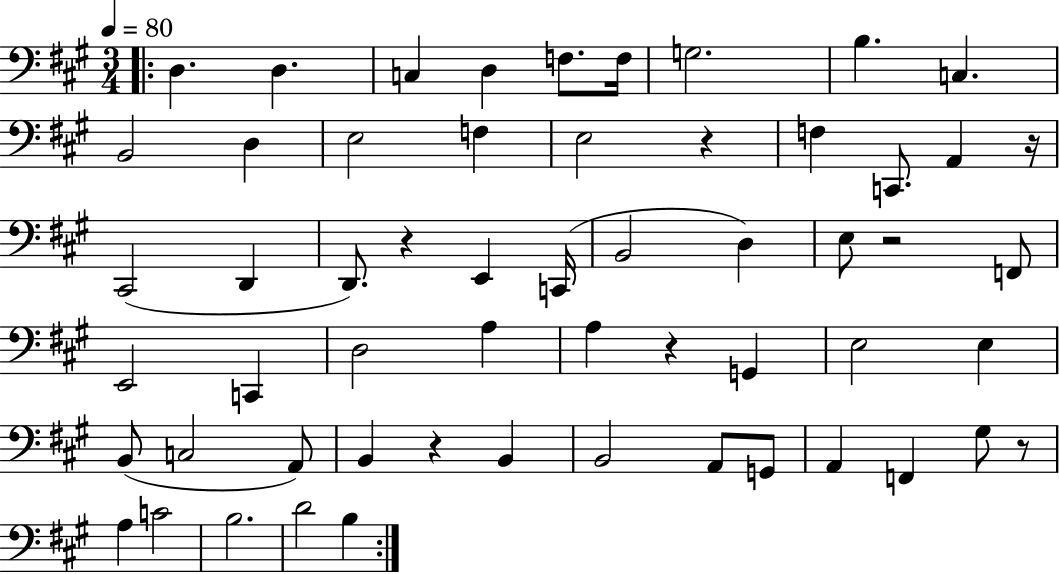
D3/q. D3/q. C3/q D3/q F3/e. F3/s G3/h. B3/q. C3/q. B2/h D3/q E3/h F3/q E3/h R/q F3/q C2/e. A2/q R/s C#2/h D2/q D2/e. R/q E2/q C2/s B2/h D3/q E3/e R/h F2/e E2/h C2/q D3/h A3/q A3/q R/q G2/q E3/h E3/q B2/e C3/h A2/e B2/q R/q B2/q B2/h A2/e G2/e A2/q F2/q G#3/e R/e A3/q C4/h B3/h. D4/h B3/q